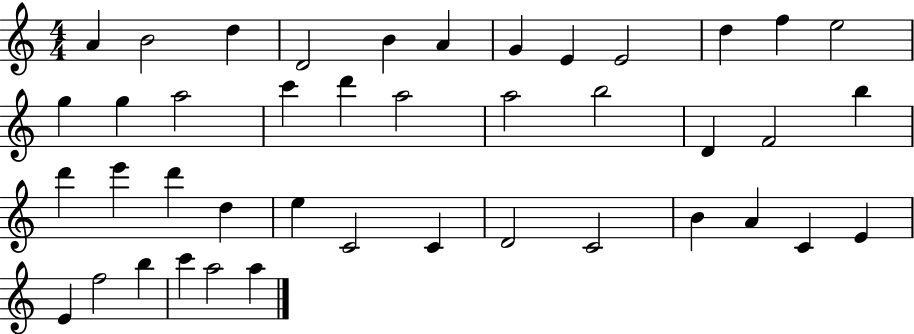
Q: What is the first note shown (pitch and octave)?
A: A4